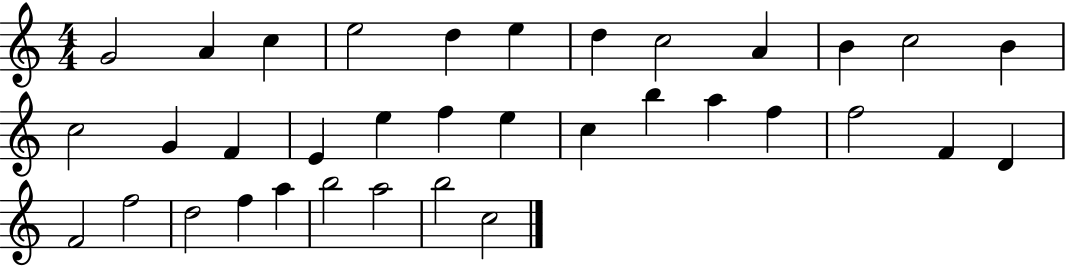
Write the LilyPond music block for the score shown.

{
  \clef treble
  \numericTimeSignature
  \time 4/4
  \key c \major
  g'2 a'4 c''4 | e''2 d''4 e''4 | d''4 c''2 a'4 | b'4 c''2 b'4 | \break c''2 g'4 f'4 | e'4 e''4 f''4 e''4 | c''4 b''4 a''4 f''4 | f''2 f'4 d'4 | \break f'2 f''2 | d''2 f''4 a''4 | b''2 a''2 | b''2 c''2 | \break \bar "|."
}